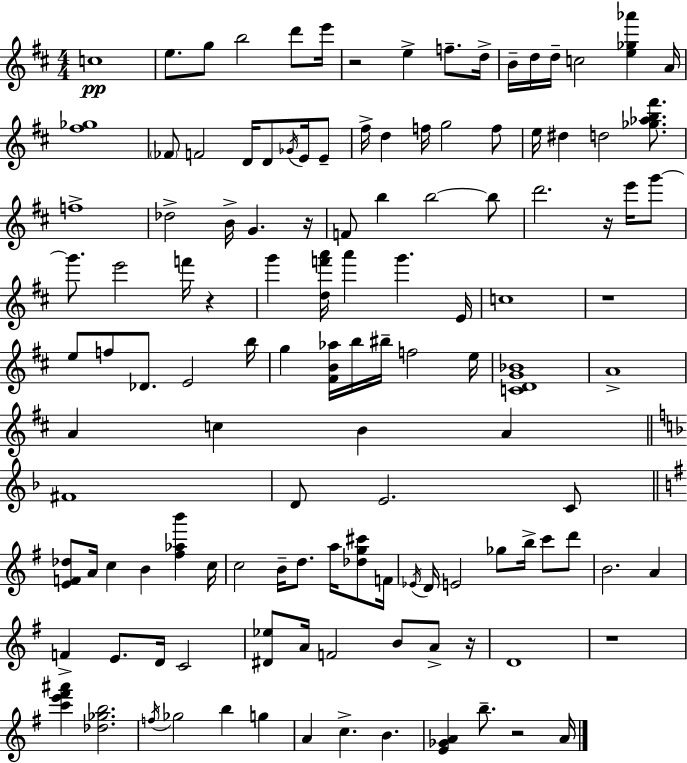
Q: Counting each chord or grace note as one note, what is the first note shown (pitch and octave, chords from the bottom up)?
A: C5